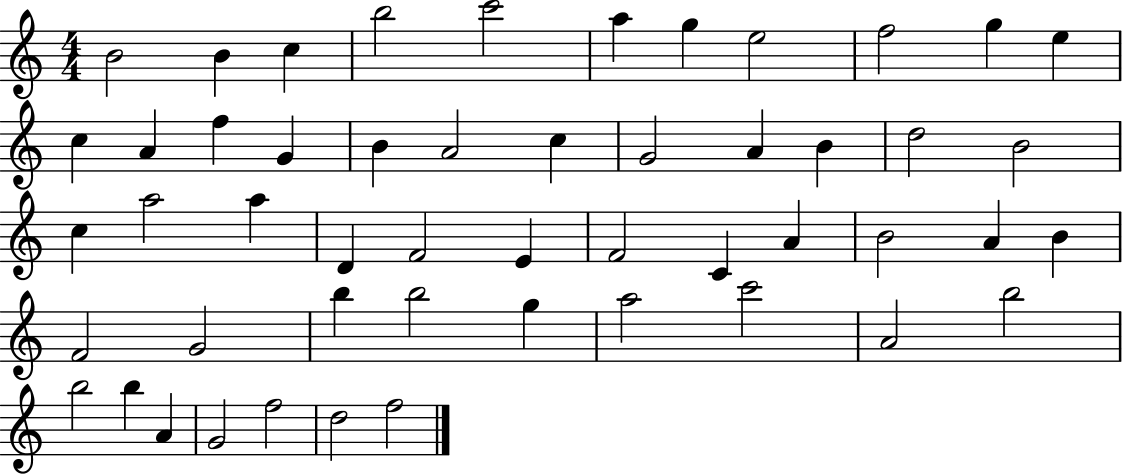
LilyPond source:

{
  \clef treble
  \numericTimeSignature
  \time 4/4
  \key c \major
  b'2 b'4 c''4 | b''2 c'''2 | a''4 g''4 e''2 | f''2 g''4 e''4 | \break c''4 a'4 f''4 g'4 | b'4 a'2 c''4 | g'2 a'4 b'4 | d''2 b'2 | \break c''4 a''2 a''4 | d'4 f'2 e'4 | f'2 c'4 a'4 | b'2 a'4 b'4 | \break f'2 g'2 | b''4 b''2 g''4 | a''2 c'''2 | a'2 b''2 | \break b''2 b''4 a'4 | g'2 f''2 | d''2 f''2 | \bar "|."
}